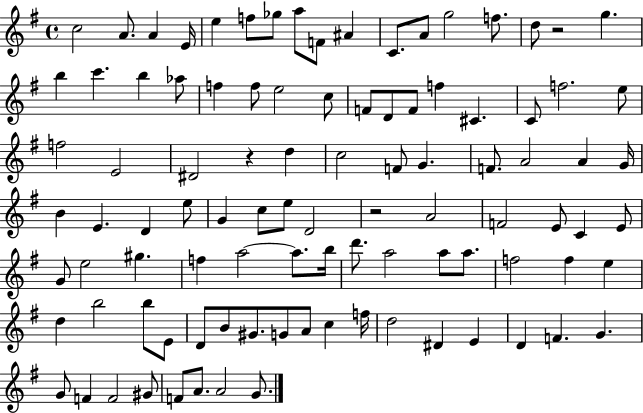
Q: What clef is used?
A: treble